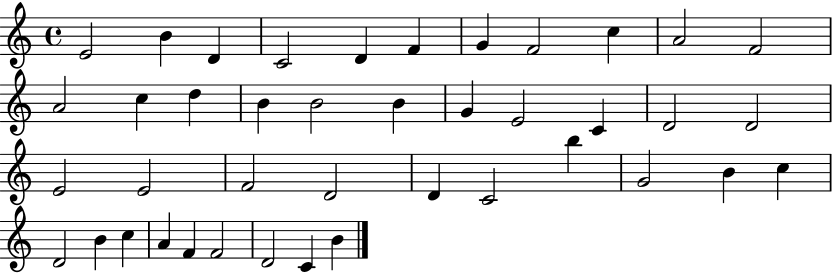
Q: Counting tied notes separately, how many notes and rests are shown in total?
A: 41